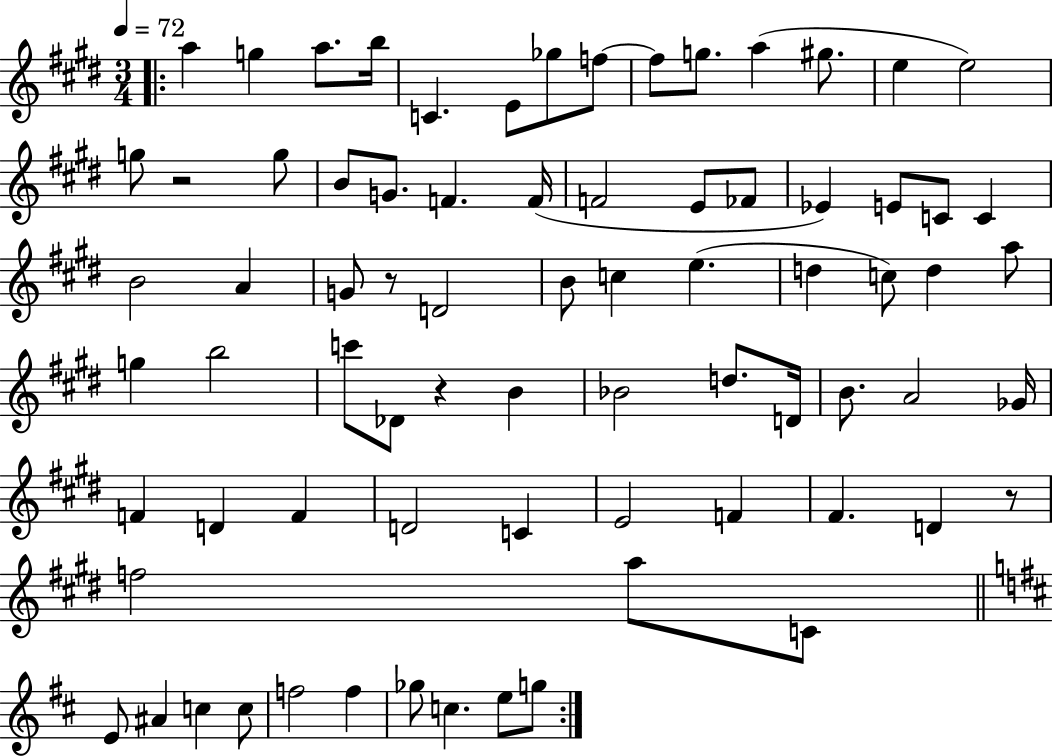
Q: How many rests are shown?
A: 4